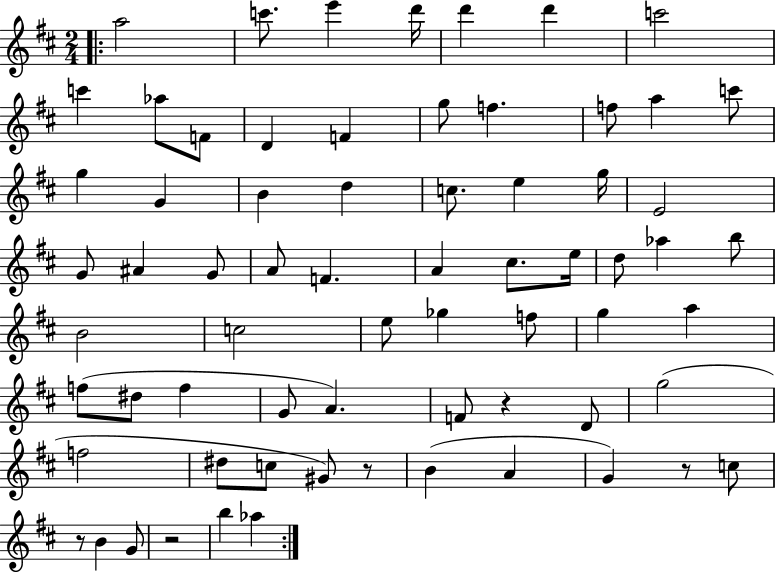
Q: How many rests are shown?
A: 5